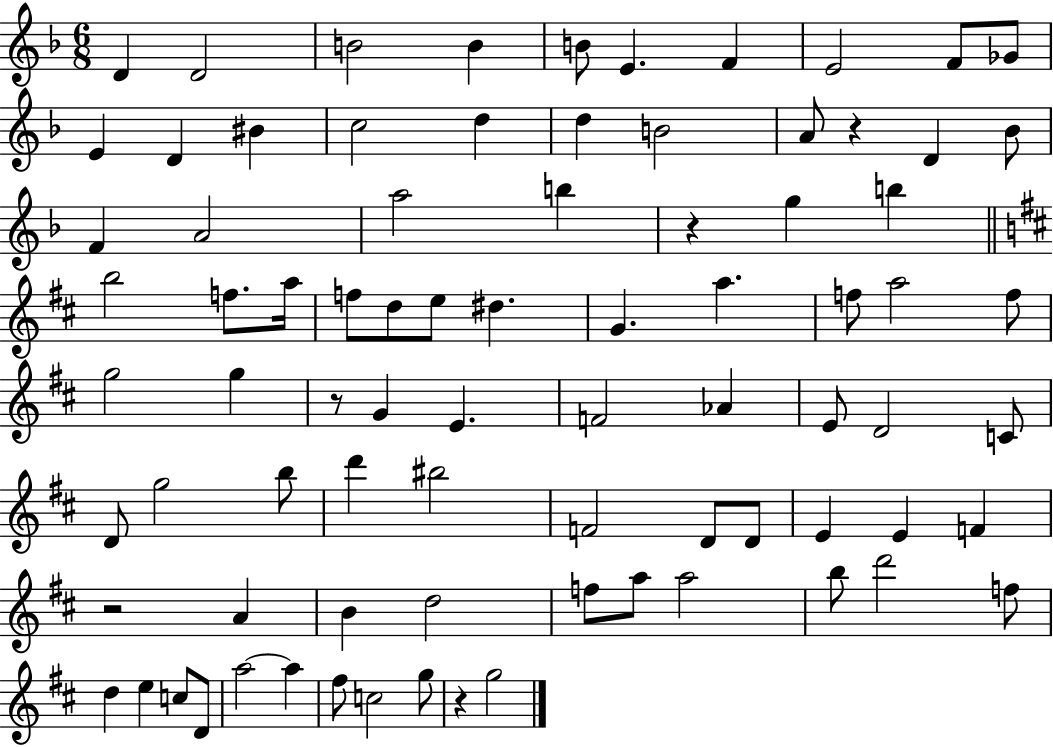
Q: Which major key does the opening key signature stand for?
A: F major